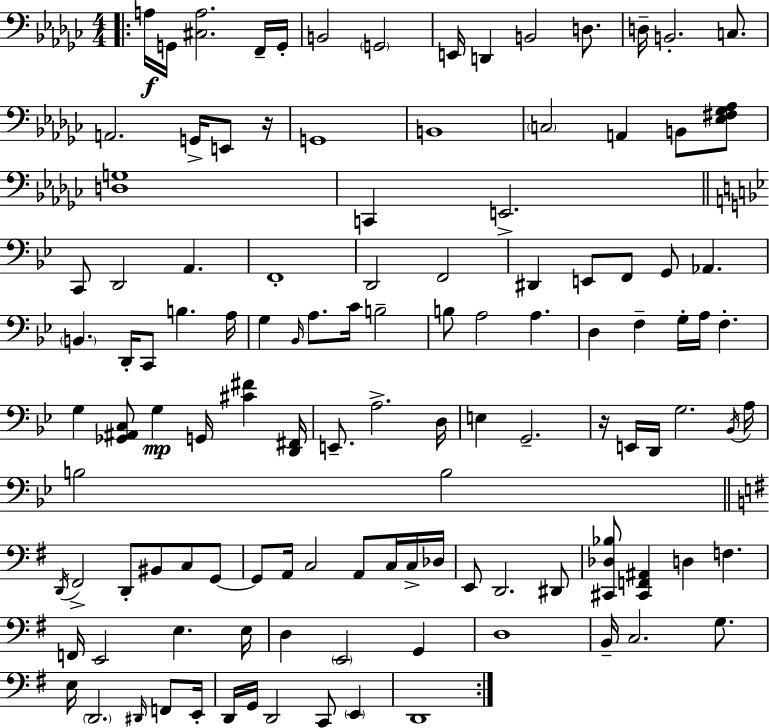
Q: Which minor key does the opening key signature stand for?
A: Eb minor